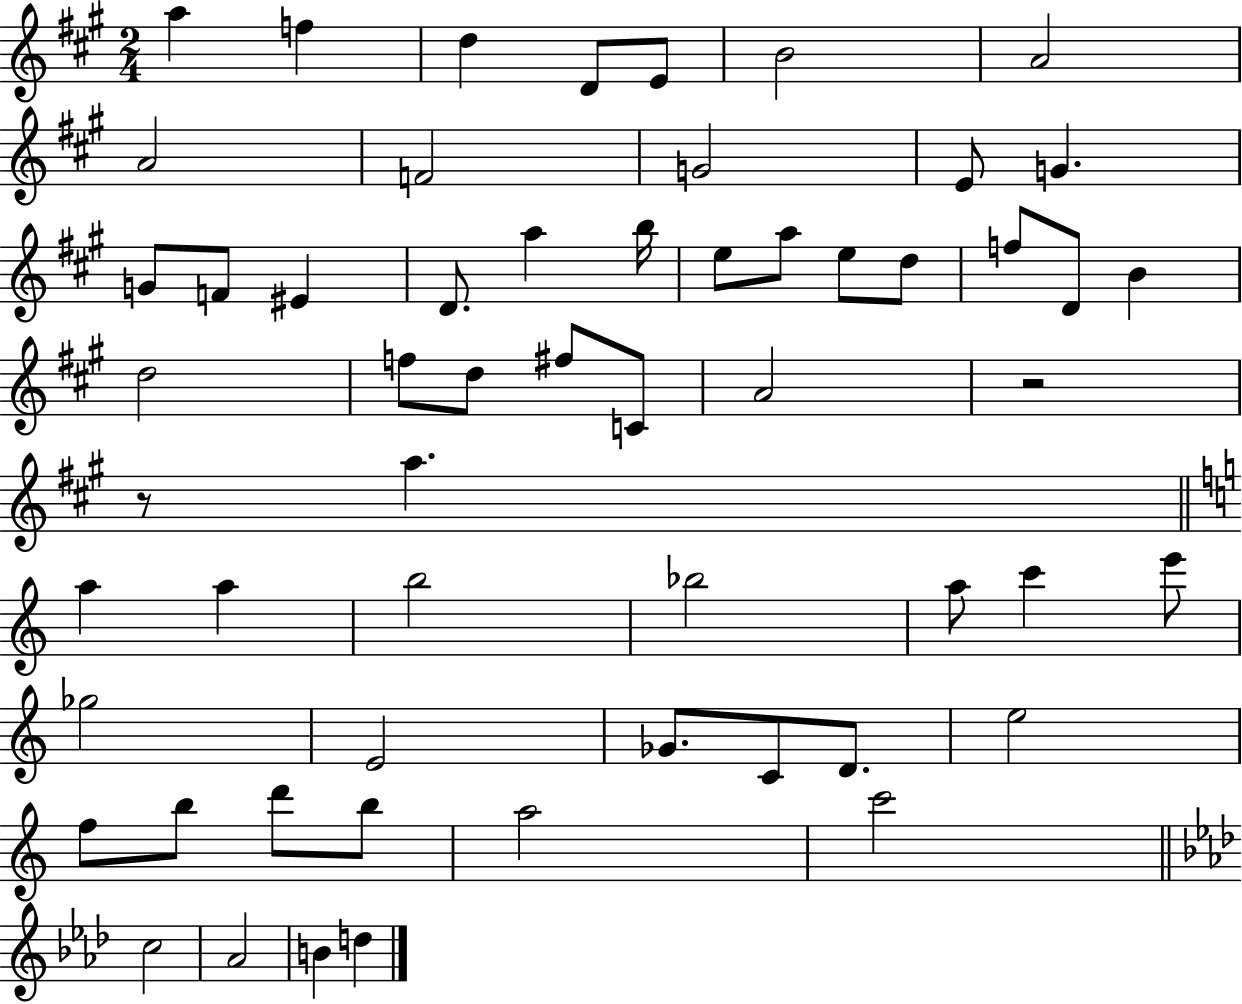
X:1
T:
M:2/4
L:1/8
K:A
a2 =f2 | d2 D E | B4 | A4 |
A4 | =F4 | =G4 | E =G3 |
=G =F ^E2 | D3/2 a2 b/2 | e a e d | =f D B2 |
d4 | =f d ^f =C | A4 | z4 |
z a3 ||
K:C
a2 a2 | b4 | _b4 | a c'2 e' |
_g4 | E4 | _G3/2 C D3/2 | e4 |
f b d' b | a4 | c'4 ||
K:Fm
c4 | A4 | =B2 =d2 |]